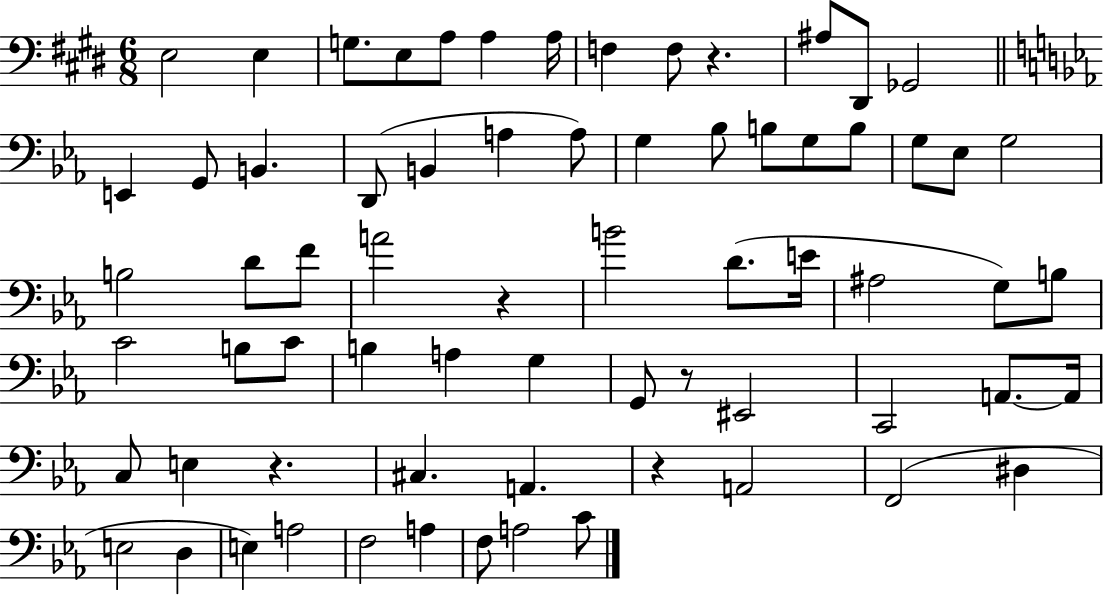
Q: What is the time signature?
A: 6/8